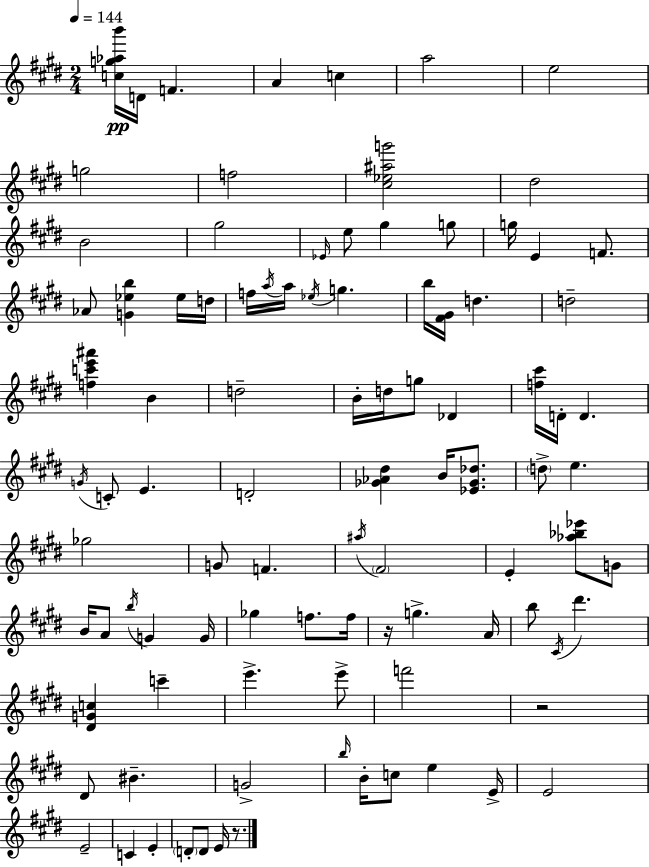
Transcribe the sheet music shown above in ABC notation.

X:1
T:
M:2/4
L:1/8
Q:1/4=144
K:E
!pp![=c=g_ab']/2 =D/2 =F3 | A2 =c2 | a4 | e4 |
=g4 | =f4 | [c_e^a=g']4 | d4 |
B4 | g4 | {_E/2} =e g2 =g | =g/2 E2 =F3/2 |
_A [=G_eb]2 _e/2 =d/2 | =f/2 {/a/2} a/2 {/_e/2} =g3 | b/2 [FG]/2 =d3 | !tenuto!=d4 |
[=f=c'e'^a']2 B2 | !tenuto!=d4 | .B/2 =d/2 =g _D2 | [=fc']/2 .=D/2 =D3 |
{/=G/2} .=C E3 | .=D4 | [_G_Ad]2 B/2 [_E_G_d]3/2 | !accent!=d e3 |
_g4 | =G =F3 | {/^a/2} F4 | .E2 [_a_b_e'] =G |
B/2 A {/b/2} =G2 =G/2 | _g2 =f3/2 =f/2 | z/2 !accent!=g3 A/2 | b {/C/2} d'3 |
[D=G=c]2 !tenuto!=c'2 | !accent!e'3 !accent!e' | =f'4 | z4 |
D !tenuto!^B3 | !accent!=G4 | {b/2} .B/2 =c e2 !accent!E/2 | E4 |
!tenuto!E4 | =C2 .E2 | .=D =D E/2 z3/2 |]